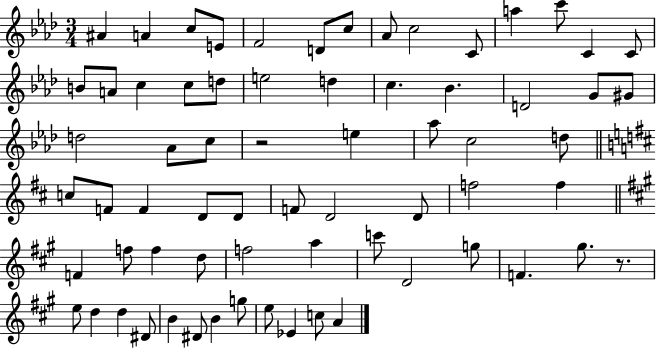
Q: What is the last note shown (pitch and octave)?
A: A4